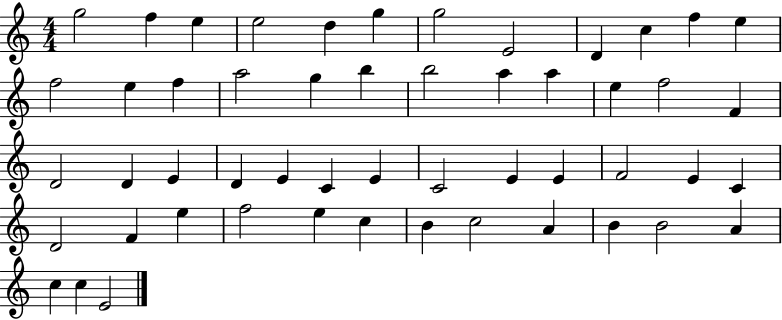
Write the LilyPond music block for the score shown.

{
  \clef treble
  \numericTimeSignature
  \time 4/4
  \key c \major
  g''2 f''4 e''4 | e''2 d''4 g''4 | g''2 e'2 | d'4 c''4 f''4 e''4 | \break f''2 e''4 f''4 | a''2 g''4 b''4 | b''2 a''4 a''4 | e''4 f''2 f'4 | \break d'2 d'4 e'4 | d'4 e'4 c'4 e'4 | c'2 e'4 e'4 | f'2 e'4 c'4 | \break d'2 f'4 e''4 | f''2 e''4 c''4 | b'4 c''2 a'4 | b'4 b'2 a'4 | \break c''4 c''4 e'2 | \bar "|."
}